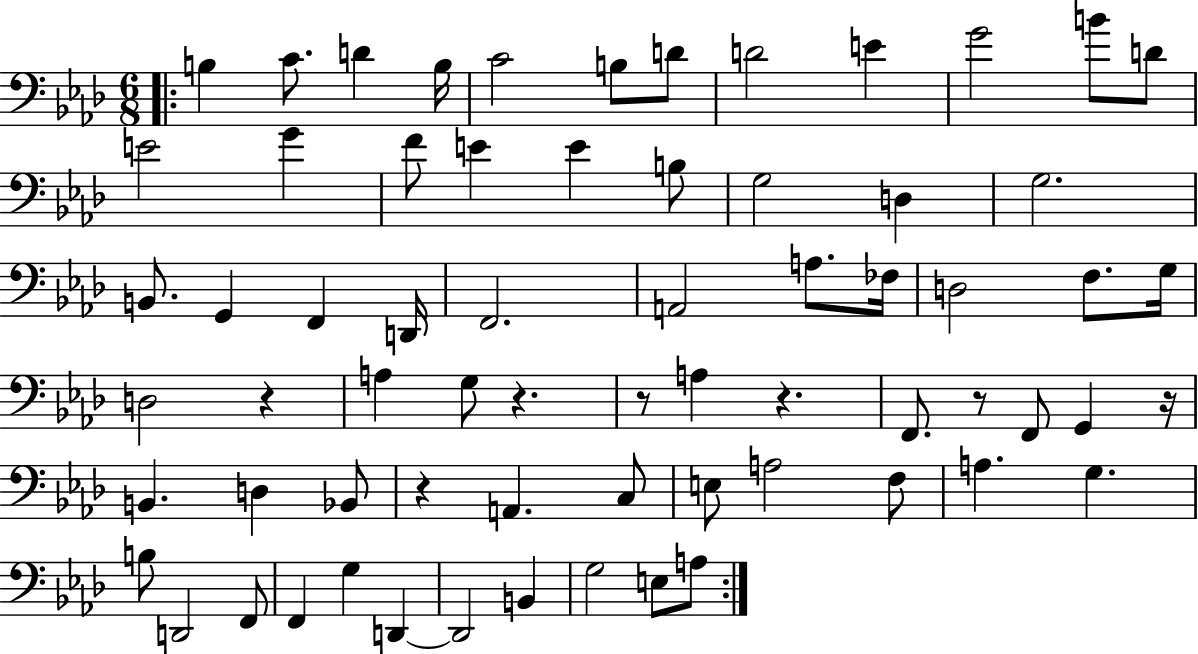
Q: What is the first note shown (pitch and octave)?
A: B3